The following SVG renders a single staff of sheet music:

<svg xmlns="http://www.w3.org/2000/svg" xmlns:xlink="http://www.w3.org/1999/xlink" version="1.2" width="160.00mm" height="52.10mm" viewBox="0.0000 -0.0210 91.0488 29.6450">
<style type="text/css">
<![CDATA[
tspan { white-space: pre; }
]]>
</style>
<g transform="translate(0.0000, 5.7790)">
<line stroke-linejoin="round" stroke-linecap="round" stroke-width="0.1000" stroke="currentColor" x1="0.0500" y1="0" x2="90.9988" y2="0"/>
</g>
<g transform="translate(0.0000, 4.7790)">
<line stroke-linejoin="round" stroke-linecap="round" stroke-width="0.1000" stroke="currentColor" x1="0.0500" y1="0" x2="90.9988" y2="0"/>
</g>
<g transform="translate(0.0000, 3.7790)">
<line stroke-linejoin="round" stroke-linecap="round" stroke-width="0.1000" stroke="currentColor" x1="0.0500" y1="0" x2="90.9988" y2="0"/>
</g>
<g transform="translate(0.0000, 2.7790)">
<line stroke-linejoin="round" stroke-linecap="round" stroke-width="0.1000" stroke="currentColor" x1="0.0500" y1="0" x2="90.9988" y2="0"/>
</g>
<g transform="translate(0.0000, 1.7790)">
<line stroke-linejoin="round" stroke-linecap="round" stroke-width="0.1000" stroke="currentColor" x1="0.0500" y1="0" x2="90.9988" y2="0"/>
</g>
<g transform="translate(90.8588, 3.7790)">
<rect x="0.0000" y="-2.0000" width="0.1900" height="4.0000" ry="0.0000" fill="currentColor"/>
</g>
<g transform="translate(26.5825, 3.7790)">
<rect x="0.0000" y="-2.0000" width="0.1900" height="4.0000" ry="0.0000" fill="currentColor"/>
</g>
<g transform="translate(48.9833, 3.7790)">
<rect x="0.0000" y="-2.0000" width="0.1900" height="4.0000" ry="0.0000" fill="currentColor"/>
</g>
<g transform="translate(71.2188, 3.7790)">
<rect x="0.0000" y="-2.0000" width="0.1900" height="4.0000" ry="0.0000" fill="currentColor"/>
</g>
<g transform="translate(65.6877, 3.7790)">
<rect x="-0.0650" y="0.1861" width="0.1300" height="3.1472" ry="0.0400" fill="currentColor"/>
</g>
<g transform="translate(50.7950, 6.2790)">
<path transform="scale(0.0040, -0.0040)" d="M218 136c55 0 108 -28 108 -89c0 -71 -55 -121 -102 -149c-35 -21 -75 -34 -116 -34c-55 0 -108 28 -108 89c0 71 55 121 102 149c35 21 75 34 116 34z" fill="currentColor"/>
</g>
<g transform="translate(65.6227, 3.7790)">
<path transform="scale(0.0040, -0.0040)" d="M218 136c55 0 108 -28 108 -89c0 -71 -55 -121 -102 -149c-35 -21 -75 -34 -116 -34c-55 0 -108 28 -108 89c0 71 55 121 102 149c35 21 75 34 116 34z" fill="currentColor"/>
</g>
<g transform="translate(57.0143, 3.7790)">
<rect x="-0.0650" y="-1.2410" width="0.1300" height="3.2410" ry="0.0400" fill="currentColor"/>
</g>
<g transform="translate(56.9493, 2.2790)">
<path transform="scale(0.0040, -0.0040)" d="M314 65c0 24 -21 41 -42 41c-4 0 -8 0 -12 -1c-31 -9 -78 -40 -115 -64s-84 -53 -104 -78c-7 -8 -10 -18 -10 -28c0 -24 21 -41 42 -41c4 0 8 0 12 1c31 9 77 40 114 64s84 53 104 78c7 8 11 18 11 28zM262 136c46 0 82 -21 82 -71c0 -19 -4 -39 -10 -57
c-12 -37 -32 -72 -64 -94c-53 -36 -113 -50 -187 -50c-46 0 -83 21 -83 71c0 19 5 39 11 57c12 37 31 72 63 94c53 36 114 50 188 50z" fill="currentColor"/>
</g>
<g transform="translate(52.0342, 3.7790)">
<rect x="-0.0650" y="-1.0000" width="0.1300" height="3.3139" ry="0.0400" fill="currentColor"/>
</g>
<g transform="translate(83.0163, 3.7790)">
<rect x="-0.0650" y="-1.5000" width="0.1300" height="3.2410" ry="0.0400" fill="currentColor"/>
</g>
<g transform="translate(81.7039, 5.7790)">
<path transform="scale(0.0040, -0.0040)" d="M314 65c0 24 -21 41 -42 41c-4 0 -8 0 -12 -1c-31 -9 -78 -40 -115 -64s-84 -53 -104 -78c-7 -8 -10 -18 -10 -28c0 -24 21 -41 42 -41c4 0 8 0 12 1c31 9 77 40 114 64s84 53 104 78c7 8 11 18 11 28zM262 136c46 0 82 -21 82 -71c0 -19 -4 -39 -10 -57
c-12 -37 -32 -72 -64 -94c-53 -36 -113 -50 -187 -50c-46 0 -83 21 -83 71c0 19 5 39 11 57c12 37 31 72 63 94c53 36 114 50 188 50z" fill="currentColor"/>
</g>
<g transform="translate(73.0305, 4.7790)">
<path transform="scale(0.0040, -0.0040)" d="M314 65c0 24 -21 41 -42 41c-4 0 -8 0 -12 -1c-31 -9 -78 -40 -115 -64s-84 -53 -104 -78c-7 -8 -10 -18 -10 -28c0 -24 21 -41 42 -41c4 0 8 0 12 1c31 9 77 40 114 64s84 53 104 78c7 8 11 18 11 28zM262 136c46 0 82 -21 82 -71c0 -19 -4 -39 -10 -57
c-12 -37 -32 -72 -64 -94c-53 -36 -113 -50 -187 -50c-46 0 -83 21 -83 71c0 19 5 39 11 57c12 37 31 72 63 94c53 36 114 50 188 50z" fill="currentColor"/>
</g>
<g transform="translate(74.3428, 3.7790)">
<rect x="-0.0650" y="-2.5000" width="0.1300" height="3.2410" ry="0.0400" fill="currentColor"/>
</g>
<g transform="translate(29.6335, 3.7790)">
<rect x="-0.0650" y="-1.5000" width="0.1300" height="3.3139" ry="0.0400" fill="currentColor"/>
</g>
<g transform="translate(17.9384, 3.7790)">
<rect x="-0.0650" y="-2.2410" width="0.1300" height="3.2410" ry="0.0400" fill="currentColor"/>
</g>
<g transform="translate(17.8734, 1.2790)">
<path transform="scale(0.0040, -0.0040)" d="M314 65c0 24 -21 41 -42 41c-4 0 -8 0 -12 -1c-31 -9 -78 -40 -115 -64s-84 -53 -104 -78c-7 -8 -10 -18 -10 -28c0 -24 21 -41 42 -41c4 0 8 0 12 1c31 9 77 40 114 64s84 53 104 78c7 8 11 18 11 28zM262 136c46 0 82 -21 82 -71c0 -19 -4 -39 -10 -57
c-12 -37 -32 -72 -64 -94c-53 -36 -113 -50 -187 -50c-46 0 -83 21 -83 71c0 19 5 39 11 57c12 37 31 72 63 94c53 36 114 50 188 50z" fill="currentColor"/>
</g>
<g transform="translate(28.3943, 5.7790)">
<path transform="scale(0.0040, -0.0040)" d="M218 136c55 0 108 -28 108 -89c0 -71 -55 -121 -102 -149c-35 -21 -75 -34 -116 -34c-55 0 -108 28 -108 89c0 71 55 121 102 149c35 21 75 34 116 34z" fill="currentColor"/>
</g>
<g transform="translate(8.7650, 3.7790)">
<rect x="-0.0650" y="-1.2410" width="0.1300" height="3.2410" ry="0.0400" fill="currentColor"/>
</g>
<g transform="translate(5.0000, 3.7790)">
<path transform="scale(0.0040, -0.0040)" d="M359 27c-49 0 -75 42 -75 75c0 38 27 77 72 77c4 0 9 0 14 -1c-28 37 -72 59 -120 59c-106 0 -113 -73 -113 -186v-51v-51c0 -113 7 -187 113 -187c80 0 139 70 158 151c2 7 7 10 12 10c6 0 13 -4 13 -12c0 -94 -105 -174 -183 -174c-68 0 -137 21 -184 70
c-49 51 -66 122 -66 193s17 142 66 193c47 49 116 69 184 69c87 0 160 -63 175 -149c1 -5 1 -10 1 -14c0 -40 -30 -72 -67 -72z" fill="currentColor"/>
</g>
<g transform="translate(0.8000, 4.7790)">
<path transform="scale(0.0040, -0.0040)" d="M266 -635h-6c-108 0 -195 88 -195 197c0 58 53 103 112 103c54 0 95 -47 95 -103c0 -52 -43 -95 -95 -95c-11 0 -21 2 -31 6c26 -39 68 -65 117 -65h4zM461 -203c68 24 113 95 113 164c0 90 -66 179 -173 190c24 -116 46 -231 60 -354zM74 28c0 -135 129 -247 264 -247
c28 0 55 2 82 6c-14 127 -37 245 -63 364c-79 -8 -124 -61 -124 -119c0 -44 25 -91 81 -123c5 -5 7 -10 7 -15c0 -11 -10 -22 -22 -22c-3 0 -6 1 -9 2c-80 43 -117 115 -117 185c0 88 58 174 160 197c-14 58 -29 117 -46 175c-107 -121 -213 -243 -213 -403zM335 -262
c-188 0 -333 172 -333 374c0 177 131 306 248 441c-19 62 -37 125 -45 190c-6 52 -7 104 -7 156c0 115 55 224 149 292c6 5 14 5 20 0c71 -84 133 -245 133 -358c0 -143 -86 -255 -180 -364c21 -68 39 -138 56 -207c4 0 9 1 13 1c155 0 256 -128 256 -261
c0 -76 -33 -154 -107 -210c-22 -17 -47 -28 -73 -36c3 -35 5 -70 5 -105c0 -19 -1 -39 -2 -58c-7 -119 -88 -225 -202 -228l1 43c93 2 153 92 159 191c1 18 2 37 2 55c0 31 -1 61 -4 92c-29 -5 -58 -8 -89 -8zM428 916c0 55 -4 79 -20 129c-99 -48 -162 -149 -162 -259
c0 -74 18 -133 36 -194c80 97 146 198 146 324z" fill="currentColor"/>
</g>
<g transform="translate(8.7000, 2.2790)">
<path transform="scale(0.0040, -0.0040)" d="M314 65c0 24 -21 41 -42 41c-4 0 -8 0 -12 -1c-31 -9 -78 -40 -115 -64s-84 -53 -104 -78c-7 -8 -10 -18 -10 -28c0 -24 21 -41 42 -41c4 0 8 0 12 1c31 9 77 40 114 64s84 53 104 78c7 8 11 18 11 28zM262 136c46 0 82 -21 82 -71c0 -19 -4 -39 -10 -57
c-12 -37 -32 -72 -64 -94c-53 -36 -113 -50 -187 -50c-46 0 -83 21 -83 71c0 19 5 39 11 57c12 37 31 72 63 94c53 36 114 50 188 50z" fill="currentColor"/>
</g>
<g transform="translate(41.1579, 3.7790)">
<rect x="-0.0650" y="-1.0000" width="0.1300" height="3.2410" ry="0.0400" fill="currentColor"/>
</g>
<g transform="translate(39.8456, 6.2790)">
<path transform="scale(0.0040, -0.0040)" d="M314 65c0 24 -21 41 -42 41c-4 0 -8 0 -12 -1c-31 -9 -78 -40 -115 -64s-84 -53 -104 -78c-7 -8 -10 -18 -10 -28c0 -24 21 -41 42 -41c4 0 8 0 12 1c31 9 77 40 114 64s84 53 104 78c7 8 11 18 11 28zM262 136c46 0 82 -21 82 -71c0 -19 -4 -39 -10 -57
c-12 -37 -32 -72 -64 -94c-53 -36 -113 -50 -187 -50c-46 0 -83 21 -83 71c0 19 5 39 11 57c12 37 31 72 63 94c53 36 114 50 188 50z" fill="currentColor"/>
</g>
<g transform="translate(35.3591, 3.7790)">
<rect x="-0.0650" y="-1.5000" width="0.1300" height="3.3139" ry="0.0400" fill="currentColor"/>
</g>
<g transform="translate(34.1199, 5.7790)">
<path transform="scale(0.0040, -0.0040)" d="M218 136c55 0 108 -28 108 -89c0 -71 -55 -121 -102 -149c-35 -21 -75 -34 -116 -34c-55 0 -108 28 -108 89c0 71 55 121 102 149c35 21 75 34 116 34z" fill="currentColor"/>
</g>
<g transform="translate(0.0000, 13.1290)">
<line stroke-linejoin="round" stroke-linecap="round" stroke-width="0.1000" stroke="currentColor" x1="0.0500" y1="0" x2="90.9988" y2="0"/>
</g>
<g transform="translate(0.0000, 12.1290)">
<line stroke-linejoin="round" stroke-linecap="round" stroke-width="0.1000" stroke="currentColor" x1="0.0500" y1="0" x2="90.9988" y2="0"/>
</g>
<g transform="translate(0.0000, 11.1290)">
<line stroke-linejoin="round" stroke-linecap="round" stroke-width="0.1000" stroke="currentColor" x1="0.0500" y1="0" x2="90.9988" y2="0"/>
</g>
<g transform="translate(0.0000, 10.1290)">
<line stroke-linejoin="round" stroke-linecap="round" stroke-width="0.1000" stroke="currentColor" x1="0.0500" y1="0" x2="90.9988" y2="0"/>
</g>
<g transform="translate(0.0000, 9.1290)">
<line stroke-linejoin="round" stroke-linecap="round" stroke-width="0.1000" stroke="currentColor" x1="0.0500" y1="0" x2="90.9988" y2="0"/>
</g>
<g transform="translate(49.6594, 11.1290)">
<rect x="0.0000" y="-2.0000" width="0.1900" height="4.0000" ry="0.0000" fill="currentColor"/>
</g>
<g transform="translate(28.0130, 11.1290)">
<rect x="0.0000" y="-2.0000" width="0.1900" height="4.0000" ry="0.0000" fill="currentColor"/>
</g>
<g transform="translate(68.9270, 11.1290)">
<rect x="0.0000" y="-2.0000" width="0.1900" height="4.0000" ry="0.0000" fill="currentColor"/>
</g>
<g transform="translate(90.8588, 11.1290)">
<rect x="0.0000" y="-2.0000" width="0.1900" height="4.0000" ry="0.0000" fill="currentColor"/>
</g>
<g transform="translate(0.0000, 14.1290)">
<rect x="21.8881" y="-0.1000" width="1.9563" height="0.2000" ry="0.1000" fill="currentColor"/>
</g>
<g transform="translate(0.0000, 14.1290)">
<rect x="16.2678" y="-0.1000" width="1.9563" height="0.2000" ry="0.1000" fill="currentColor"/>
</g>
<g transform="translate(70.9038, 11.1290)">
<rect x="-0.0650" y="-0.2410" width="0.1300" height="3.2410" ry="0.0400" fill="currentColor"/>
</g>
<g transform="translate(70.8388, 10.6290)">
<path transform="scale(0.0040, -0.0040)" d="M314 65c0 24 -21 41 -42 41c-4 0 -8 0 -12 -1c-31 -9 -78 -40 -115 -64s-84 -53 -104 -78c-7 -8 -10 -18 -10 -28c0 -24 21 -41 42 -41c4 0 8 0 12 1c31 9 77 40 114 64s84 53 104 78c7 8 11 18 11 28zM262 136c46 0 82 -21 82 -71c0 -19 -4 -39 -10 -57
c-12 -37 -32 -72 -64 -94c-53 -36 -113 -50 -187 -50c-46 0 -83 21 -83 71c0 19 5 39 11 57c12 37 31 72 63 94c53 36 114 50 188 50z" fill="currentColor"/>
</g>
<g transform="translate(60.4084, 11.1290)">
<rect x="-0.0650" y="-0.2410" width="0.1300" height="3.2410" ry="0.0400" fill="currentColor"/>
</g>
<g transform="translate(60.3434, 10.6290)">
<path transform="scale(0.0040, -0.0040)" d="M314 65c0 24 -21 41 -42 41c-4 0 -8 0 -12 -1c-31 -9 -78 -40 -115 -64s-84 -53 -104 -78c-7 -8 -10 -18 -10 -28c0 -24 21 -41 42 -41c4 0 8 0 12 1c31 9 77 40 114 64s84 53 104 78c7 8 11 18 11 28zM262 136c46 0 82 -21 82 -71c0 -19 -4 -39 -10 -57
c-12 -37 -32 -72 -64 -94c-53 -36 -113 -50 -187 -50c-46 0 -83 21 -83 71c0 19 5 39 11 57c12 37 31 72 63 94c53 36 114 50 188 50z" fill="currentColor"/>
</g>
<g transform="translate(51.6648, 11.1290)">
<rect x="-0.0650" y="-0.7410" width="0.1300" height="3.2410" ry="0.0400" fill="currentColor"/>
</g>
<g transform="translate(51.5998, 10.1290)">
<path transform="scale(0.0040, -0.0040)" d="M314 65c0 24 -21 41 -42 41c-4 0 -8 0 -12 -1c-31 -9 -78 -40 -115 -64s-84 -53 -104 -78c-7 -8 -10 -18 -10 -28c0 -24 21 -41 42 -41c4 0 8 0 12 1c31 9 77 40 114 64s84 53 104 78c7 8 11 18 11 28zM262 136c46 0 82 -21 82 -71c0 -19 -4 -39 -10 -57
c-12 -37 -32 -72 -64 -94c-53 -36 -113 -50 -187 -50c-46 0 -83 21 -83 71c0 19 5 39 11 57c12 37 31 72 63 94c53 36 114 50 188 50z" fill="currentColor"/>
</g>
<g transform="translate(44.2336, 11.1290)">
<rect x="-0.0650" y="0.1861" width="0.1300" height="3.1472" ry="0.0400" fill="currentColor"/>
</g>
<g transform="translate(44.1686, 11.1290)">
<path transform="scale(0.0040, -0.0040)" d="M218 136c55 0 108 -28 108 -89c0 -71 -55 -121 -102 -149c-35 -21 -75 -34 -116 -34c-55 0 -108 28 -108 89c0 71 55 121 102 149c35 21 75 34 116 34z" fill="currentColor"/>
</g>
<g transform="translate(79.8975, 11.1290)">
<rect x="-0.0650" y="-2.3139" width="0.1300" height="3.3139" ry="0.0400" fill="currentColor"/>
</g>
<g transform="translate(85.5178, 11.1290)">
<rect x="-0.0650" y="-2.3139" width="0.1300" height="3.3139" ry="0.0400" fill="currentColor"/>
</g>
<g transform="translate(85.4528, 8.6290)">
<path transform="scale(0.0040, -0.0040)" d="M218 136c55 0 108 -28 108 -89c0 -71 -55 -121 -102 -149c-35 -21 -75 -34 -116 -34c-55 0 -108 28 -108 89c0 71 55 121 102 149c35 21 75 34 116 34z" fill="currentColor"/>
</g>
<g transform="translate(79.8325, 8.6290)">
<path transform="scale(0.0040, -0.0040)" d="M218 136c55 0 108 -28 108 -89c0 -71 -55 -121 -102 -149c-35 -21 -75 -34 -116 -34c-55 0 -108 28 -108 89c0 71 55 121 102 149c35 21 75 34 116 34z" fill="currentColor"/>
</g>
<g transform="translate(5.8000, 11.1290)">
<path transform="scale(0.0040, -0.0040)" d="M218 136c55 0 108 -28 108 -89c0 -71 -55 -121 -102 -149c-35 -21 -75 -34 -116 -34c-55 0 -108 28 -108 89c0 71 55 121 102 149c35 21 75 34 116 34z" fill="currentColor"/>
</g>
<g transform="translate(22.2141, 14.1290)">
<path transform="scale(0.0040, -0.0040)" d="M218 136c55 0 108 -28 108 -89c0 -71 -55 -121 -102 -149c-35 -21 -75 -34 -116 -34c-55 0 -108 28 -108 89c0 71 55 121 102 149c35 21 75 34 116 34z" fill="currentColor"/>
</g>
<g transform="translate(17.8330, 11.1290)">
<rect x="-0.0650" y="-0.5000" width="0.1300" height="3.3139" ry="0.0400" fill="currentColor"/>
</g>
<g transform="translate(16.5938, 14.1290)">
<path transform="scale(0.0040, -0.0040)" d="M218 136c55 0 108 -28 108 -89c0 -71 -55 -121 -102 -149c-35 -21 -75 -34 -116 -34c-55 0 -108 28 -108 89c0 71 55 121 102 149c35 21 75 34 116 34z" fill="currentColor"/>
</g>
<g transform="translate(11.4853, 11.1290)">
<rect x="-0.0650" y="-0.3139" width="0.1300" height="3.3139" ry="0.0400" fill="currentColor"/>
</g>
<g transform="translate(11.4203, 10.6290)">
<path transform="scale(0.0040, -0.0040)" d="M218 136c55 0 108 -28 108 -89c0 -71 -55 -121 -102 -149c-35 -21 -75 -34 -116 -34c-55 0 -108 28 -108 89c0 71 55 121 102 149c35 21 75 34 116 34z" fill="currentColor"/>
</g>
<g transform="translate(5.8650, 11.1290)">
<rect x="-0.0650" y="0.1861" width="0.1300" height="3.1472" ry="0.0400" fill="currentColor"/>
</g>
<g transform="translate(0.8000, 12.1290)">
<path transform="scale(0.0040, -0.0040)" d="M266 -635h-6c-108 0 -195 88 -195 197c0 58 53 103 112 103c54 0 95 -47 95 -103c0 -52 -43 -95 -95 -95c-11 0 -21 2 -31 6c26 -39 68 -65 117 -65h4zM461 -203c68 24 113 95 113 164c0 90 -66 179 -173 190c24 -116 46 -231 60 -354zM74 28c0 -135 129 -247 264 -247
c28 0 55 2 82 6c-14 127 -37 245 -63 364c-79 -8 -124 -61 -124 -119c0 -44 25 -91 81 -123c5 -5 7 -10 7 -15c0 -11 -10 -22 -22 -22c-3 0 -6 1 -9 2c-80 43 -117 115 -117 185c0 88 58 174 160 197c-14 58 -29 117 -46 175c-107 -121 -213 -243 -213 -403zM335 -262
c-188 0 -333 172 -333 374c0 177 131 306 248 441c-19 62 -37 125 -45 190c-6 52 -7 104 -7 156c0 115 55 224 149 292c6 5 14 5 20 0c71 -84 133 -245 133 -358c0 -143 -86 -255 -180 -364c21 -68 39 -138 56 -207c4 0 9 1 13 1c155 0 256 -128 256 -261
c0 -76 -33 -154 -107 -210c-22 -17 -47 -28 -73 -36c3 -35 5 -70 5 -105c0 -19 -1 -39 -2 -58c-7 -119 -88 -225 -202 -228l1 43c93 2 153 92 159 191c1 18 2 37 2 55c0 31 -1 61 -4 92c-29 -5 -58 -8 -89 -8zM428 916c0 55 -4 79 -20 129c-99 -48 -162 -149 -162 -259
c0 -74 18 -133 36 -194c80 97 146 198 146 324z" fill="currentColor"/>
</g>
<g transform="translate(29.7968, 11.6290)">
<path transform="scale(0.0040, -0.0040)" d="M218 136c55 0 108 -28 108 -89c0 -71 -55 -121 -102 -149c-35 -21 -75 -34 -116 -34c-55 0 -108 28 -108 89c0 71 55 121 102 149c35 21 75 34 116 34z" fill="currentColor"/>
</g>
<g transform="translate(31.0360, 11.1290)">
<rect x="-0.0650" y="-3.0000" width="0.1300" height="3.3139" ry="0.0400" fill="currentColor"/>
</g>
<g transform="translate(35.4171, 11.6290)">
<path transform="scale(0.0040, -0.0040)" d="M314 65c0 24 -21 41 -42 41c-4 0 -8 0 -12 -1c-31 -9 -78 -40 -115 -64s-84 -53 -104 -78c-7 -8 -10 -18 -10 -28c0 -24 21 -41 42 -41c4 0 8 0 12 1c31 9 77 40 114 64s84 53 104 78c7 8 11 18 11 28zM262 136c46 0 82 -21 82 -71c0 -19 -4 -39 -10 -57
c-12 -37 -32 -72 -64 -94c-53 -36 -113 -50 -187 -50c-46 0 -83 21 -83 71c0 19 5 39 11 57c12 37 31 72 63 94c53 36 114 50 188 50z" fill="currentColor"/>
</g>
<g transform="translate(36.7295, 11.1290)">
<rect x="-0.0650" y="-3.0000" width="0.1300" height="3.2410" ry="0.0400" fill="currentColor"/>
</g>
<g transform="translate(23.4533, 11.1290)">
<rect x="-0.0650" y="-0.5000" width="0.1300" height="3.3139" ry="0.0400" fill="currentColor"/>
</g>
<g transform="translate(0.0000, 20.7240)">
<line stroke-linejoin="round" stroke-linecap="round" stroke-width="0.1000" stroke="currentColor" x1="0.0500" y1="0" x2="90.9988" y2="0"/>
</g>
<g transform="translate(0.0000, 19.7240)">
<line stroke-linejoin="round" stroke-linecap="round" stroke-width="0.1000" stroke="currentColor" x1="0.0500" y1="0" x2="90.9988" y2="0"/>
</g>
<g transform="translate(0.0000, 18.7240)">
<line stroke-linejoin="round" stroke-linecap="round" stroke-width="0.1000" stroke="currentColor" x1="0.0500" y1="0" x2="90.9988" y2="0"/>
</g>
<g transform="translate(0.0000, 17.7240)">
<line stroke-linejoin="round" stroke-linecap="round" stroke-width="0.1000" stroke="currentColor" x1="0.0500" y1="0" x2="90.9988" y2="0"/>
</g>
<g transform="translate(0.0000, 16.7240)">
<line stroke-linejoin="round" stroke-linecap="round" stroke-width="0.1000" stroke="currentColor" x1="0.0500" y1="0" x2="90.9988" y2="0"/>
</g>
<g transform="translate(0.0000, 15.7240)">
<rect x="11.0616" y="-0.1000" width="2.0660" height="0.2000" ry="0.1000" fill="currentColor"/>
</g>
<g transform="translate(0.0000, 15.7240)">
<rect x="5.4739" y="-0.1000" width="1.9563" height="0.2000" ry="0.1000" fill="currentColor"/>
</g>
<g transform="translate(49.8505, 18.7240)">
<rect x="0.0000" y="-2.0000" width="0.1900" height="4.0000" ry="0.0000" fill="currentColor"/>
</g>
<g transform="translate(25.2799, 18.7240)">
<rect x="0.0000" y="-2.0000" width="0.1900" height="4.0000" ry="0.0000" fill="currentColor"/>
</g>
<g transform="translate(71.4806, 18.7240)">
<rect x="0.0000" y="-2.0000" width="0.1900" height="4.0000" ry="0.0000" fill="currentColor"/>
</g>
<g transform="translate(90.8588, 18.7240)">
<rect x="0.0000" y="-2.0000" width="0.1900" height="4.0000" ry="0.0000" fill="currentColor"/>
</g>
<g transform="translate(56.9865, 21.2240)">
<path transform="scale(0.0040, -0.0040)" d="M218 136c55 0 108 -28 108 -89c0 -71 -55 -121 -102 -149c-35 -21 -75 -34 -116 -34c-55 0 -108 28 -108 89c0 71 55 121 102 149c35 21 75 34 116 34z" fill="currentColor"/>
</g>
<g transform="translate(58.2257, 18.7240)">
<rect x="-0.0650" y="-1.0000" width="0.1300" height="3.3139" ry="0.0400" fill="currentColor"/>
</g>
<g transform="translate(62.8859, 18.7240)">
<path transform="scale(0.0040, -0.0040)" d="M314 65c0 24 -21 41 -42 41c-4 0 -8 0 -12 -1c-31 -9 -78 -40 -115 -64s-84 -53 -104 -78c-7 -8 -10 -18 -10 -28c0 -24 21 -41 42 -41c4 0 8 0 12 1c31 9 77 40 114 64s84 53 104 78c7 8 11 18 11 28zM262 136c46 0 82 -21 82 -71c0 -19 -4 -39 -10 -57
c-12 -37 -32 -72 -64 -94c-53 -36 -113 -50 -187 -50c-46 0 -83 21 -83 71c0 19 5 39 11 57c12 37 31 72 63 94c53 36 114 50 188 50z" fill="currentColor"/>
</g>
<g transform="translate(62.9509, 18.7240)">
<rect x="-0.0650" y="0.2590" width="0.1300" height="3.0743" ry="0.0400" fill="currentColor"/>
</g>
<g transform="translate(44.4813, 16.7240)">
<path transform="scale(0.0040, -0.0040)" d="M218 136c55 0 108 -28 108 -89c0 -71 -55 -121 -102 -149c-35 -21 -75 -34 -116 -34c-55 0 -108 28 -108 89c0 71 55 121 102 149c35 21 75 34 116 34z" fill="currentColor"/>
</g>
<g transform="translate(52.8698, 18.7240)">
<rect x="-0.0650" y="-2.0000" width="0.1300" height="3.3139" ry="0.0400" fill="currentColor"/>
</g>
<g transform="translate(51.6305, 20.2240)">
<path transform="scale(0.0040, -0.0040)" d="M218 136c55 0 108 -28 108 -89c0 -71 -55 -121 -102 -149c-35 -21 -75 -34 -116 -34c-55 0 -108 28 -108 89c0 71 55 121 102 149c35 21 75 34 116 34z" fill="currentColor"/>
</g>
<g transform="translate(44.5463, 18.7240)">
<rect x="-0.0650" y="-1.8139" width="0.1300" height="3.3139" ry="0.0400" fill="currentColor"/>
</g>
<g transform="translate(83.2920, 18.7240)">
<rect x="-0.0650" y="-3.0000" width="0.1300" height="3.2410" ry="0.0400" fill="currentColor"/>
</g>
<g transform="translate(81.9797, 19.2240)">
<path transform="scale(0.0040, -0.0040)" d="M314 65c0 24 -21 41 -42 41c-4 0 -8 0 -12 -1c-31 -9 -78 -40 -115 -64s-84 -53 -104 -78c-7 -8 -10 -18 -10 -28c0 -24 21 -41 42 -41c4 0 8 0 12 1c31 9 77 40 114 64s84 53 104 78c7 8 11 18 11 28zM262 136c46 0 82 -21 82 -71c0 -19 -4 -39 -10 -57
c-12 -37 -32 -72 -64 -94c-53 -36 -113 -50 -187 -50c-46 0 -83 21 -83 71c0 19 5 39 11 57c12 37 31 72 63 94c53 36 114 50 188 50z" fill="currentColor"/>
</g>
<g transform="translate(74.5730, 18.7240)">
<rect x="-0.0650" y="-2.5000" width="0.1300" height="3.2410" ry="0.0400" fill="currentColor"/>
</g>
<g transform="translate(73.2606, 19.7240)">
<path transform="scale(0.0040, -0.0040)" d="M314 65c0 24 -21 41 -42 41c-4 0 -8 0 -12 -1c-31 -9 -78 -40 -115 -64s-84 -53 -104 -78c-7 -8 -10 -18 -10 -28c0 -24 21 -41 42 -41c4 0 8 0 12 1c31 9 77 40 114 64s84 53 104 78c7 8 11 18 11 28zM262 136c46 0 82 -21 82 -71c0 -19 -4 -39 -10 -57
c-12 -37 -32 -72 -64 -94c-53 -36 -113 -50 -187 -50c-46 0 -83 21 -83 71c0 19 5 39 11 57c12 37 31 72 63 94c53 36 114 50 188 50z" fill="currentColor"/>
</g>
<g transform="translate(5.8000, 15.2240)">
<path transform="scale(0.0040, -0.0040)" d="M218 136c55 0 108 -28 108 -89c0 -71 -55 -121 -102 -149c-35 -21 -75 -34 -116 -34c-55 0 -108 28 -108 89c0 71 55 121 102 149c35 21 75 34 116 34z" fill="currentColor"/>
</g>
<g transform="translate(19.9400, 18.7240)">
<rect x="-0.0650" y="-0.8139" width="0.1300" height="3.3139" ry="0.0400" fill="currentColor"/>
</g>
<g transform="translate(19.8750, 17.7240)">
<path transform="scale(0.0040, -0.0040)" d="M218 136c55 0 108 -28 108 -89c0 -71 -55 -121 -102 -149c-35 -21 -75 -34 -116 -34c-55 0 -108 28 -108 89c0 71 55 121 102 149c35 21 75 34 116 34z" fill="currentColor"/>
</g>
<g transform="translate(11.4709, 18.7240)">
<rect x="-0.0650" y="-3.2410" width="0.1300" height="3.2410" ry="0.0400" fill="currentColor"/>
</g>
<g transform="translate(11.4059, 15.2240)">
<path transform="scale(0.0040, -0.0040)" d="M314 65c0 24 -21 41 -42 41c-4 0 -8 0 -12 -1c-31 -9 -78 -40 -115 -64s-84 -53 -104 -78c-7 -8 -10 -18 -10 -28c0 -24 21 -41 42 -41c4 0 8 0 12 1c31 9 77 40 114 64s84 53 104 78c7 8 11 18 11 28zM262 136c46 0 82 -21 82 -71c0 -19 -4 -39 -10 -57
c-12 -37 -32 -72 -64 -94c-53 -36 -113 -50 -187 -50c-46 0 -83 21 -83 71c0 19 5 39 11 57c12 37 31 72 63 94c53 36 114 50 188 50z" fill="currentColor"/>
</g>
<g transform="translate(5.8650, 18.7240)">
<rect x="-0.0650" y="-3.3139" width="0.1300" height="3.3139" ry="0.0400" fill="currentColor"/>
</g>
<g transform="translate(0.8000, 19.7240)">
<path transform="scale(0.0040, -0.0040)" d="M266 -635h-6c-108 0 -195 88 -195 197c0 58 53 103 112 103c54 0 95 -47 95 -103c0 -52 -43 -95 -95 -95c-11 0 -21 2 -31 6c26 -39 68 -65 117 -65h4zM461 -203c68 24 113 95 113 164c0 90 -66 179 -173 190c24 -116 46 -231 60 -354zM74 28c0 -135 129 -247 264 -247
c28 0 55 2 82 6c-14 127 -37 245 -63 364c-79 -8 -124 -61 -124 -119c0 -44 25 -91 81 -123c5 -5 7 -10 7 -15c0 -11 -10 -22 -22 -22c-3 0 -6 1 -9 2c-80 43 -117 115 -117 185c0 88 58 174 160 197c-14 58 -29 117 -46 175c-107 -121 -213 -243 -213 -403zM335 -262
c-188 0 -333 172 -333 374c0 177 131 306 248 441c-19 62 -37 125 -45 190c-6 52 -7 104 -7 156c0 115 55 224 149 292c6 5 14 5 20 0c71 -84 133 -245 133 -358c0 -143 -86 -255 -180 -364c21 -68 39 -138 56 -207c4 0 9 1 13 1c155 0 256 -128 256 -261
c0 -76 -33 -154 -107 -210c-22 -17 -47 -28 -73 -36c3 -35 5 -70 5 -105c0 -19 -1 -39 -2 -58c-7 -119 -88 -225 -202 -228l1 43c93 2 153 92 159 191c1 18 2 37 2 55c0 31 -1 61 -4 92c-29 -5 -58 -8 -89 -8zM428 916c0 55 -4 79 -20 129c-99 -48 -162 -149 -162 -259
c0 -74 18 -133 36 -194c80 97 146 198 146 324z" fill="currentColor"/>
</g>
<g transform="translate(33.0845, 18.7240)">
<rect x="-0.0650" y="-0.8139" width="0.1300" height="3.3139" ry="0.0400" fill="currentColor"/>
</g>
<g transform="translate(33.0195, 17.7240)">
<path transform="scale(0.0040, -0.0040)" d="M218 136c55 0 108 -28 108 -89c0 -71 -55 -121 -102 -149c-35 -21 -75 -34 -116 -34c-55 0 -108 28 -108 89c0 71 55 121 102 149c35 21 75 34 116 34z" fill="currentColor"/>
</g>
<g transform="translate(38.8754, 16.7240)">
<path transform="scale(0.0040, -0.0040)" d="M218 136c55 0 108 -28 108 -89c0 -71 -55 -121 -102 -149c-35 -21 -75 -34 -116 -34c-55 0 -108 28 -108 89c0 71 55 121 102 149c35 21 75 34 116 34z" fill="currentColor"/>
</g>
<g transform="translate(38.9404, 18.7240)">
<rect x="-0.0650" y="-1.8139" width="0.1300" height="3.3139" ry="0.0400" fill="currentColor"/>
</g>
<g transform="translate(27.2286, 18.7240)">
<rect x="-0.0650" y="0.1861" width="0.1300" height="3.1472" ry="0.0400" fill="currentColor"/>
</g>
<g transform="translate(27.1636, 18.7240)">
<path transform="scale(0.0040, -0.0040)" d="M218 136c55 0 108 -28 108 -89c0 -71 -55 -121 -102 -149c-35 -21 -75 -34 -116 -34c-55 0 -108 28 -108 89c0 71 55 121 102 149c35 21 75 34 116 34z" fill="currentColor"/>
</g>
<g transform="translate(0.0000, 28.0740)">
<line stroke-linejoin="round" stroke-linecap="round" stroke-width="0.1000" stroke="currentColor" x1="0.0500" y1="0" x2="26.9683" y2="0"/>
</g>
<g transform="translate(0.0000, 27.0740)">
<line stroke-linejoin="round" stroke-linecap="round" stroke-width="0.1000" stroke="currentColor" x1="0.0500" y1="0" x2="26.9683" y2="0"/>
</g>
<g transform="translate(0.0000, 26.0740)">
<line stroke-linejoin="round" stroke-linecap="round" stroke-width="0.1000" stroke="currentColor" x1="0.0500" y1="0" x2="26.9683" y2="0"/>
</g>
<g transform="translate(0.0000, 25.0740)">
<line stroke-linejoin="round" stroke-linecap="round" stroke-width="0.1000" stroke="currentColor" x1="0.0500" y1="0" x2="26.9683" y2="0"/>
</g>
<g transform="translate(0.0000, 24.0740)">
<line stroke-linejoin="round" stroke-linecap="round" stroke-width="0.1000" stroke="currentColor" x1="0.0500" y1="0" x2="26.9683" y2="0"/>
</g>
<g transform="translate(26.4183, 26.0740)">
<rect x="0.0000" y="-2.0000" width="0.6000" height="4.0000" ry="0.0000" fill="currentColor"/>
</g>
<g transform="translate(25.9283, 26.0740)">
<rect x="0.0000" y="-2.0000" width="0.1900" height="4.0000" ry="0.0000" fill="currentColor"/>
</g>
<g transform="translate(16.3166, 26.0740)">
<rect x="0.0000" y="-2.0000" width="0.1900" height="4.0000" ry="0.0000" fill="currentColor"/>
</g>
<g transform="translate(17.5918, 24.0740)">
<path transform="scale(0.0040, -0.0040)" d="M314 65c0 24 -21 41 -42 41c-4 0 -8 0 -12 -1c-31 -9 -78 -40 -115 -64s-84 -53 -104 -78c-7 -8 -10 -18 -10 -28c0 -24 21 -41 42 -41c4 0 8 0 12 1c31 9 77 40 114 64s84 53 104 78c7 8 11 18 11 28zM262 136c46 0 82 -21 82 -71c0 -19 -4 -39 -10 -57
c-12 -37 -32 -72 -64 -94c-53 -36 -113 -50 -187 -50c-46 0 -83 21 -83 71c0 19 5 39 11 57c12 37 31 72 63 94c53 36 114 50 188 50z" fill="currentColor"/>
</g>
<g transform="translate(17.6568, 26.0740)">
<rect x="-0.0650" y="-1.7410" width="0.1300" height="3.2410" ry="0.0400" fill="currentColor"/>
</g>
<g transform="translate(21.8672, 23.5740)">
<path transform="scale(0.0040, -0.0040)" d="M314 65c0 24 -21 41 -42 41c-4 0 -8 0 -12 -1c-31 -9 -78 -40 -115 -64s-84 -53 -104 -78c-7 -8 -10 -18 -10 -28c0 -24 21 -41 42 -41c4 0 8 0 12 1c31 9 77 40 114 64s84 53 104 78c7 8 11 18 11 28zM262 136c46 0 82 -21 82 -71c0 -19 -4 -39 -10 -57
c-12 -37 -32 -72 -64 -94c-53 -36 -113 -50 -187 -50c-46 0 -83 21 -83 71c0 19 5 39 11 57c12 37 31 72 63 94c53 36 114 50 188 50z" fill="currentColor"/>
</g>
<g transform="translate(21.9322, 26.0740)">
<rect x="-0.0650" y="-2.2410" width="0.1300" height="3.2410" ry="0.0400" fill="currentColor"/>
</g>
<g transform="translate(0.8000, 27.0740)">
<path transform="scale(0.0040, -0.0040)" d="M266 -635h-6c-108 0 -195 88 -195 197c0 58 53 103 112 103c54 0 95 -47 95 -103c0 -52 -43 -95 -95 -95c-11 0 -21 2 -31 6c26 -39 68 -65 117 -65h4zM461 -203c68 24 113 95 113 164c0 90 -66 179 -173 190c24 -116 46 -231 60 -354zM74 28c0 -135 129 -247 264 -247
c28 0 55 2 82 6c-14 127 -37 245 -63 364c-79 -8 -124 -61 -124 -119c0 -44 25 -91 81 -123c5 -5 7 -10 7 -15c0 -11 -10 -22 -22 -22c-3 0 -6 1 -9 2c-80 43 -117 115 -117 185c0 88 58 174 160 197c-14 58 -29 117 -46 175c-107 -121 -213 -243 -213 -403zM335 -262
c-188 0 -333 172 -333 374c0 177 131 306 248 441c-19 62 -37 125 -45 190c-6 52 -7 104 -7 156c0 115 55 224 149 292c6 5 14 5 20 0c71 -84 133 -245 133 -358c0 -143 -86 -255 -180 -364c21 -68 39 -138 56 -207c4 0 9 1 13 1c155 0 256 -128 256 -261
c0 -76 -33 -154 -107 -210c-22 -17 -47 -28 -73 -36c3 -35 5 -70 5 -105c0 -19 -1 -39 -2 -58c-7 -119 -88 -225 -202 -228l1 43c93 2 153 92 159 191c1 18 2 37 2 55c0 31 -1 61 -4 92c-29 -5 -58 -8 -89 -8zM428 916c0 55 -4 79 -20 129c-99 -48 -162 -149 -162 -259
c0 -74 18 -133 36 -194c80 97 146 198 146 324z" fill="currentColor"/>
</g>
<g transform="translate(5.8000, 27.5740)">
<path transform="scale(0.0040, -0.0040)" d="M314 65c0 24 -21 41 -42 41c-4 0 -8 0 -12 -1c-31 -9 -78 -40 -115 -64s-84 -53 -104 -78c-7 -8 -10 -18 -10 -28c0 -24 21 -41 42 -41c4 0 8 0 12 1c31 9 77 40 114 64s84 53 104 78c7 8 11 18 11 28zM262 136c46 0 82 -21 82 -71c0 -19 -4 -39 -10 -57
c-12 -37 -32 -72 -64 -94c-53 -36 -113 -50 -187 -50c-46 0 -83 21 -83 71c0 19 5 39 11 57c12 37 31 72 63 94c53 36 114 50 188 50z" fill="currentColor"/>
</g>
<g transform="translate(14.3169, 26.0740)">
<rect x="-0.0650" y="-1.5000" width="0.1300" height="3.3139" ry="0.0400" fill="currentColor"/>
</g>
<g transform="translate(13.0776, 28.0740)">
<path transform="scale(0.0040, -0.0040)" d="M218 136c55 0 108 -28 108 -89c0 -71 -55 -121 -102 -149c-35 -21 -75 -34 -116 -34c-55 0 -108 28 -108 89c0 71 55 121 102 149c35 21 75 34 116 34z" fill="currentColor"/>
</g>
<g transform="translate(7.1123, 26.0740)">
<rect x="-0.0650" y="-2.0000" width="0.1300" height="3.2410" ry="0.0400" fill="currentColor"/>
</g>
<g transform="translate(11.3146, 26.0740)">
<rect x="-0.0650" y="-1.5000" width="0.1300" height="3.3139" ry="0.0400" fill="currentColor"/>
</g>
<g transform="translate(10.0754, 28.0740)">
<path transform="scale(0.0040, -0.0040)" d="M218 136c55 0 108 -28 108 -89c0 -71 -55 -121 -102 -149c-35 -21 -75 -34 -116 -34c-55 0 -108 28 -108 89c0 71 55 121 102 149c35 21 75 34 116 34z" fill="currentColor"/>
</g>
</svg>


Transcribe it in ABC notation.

X:1
T:
M:C
L:1/8
K:C
e4 g4 | E2 E2 D4 | D2 e4 B2 | G4 E4 |
B2 c2 C2 C2 | A2 A4 B2 | d4 c4 | c4 g2 g2 |
b2 b4 d2 | B2 d2 f2 f2 | F2 D2 B4 | G4 A4 |
F4 E2 E2 | f4 g4 |]